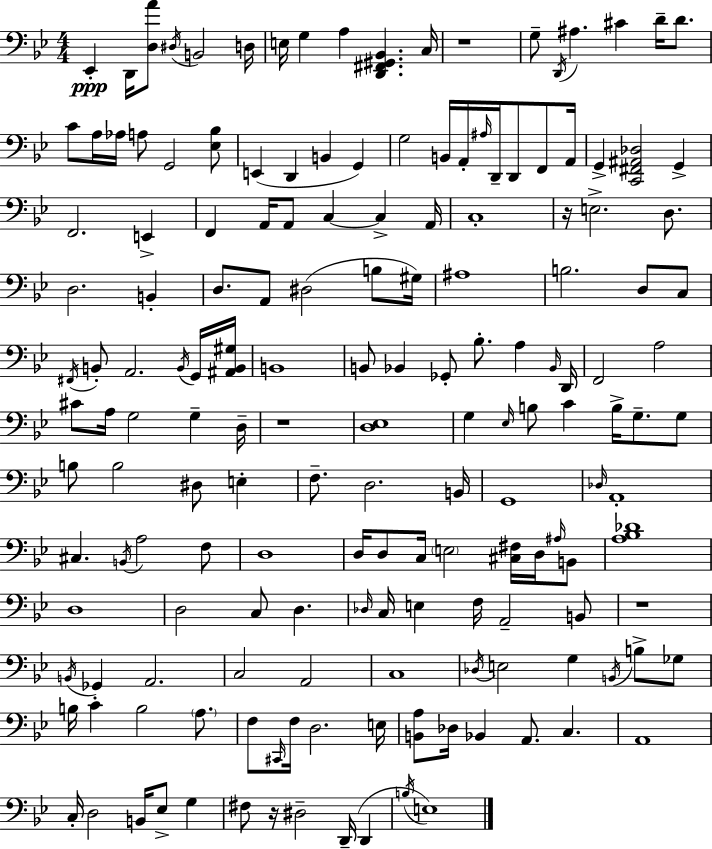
{
  \clef bass
  \numericTimeSignature
  \time 4/4
  \key g \minor
  ees,4-.\ppp d,16 <d a'>8 \acciaccatura { dis16 } b,2 d16 | e16 g4 a4 <d, fis, gis, bes,>4. c16 | r1 | g8-- \acciaccatura { d,16 } ais4. cis'4 d'16-- d'8. | \break c'8 a16 aes16 a8 g,2 <ees bes>8 | e,4( d,4 b,4 g,4) | g2 b,16 a,16-. \grace { ais16 } d,16-- d,8 f,8 a,16 | g,4-> <c, fis, ais, des>2 g,4-> | \break f,2. e,4-> | f,4 a,16 a,8 c4~ c4-> a,16 | c1-. | r16 e2.-> d8. | \break d2. b,4-. | d8. a,8 dis2( b8 gis16) | ais1 | b2. d8 c8 | \break \acciaccatura { fis,16 } b,8-. a,2. \acciaccatura { b,16 } g,16 <ais, b, gis>16 | b,1 | b,8 bes,4 ges,8-. bes8.-. a4 \grace { bes,16 } d,16 | f,2 a2 | \break cis'8 a16 g2 g4-- d16-- | r1 | <d ees>1 | g4 \grace { ees16 } b8 c'4 b16-> g8.-- g8 | \break b8 b2 dis8 e4-. | f8.-- d2. b,16 | g,1 | \grace { des16 } a,1-. | \break cis4. \acciaccatura { b,16 } a2 f8 | d1 | d16 d8 c16 \parenthesize e2 <cis fis>16 d16 \grace { ais16 } b,8 | <a bes des'>1 | \break d1 | d2 c8 d4. | \grace { des16 } c16 e4 f16 a,2-- b,8 | r1 | \break \acciaccatura { b,16 } ges,4 a,2. | c2 a,2 | c1 | \acciaccatura { des16 } e2 g4 \acciaccatura { b,16 } b8-> ges8 | \break b16 c'4-. b2 \parenthesize a8. | f8 \grace { cis,16 } f16 d2. e16 | <b, a>8 des16 bes,4 a,8. c4. | a,1 | \break c16-. d2 b,16 ees8-> g4 | fis8 r16 dis2-- d,16--( d,4 | \acciaccatura { b16 }) e1 | \bar "|."
}